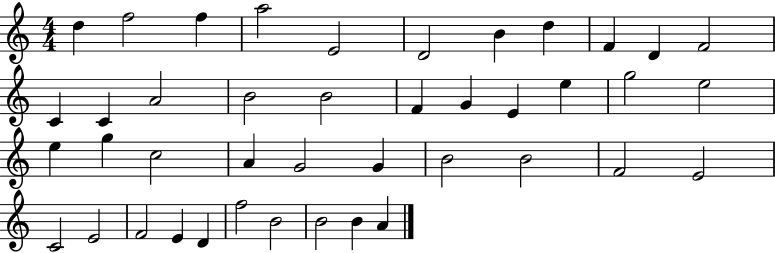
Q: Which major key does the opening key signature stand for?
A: C major